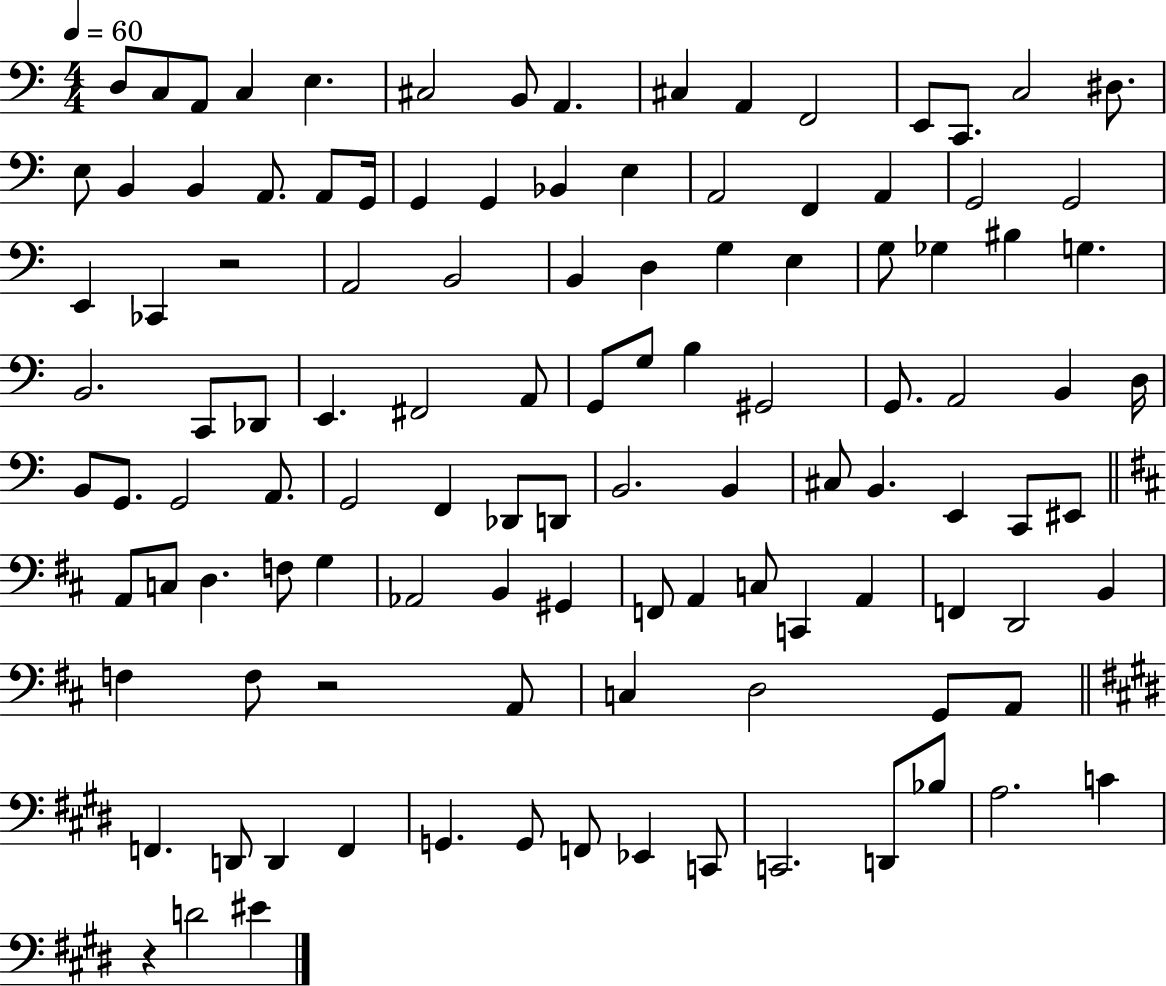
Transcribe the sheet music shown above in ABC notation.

X:1
T:
M:4/4
L:1/8
Q:1/4=60
K:C clef=bass
D, C, A,, C,2 E,3 | ^C,4 B,, A,,3 | ^C,2 A,,2 F,,4 | E,, C,,3/2 C,4 ^D,3/2 |
E, B,,2 B,,2 A,,3/2 A,, G,,/2 | G,,2 G,,2 _B,,2 E,2 | A,,4 F,,2 A,,2 | G,,4 G,,4 |
E,,2 _C,,2 z4 | A,,4 B,,4 | B,,2 D,2 G,2 E,2 | G, _G,2 ^B,2 =G,3 |
B,,6 C,, _D,, | E,,3 ^F,,4 A,, | G,, G, B,2 ^G,,4 | G,,3/2 A,,4 B,,2 D,/2 |
B,, G,,3/2 G,,4 A,,3/2 | G,,4 F,,2 _D,, =D,, | B,,6 B,,2 | ^C, B,,3 E,,2 =C,, ^E,, ||
K:Bm clef=bass
A,, =C, D,3 =F, G,2 | _A,,4 B,,2 ^G,,2 | =F,, A,,2 =C, =C,,2 A,,2 | =F,,2 D,,4 B,,2 |
=F,2 =F, z4 A,, | =C,2 D,4 G,, A,, ||
K:E clef=bass
=F,,3 =D,, =D,,2 =F,,2 | =G,,3 =G,, =F,, _E,,2 =C,, | =C,,6 =D,, _B, | A,6 =C2 |
z2 =D4 ^E2 |]